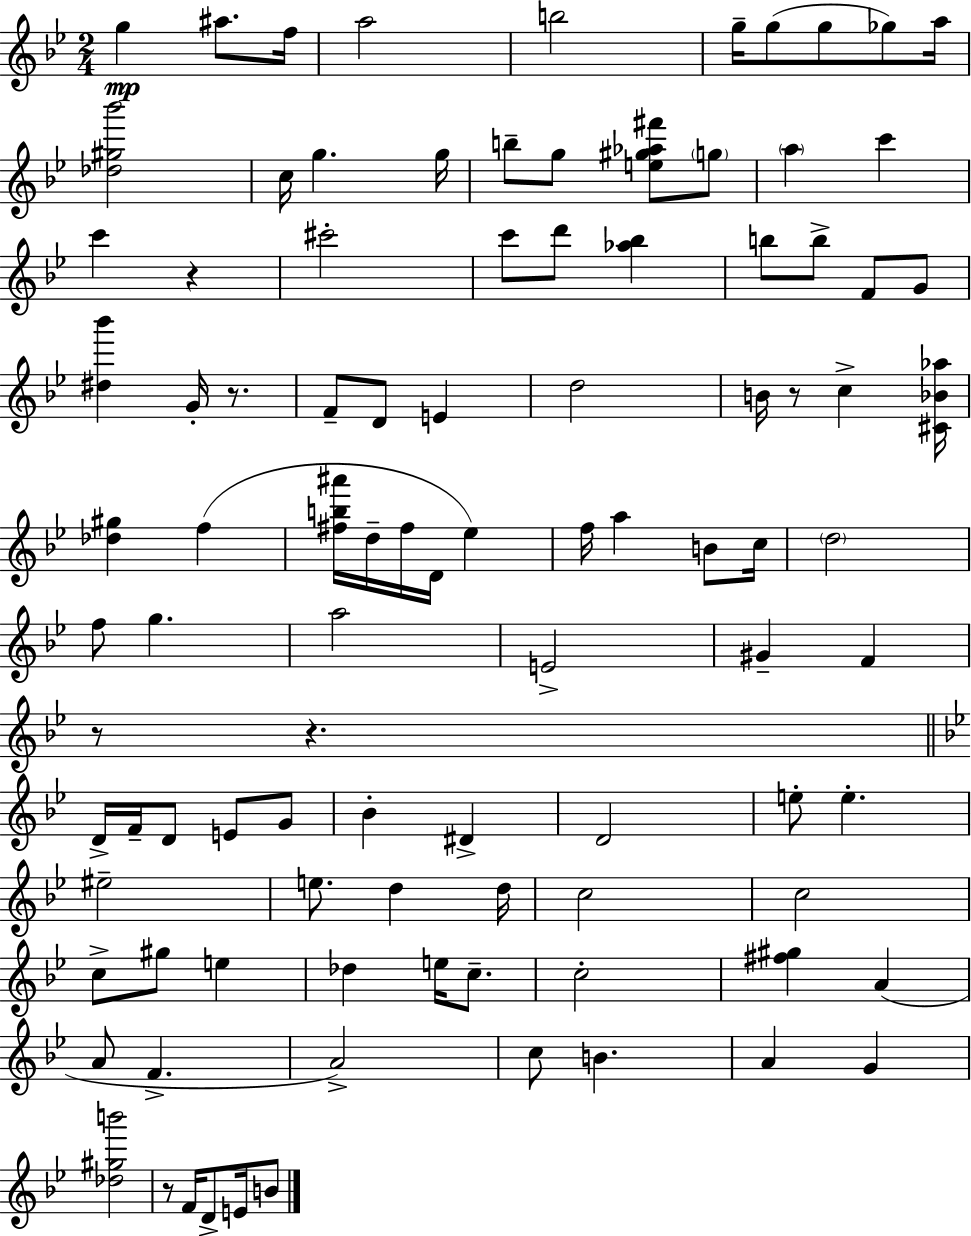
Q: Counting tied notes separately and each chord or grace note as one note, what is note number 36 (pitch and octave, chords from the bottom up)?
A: B4